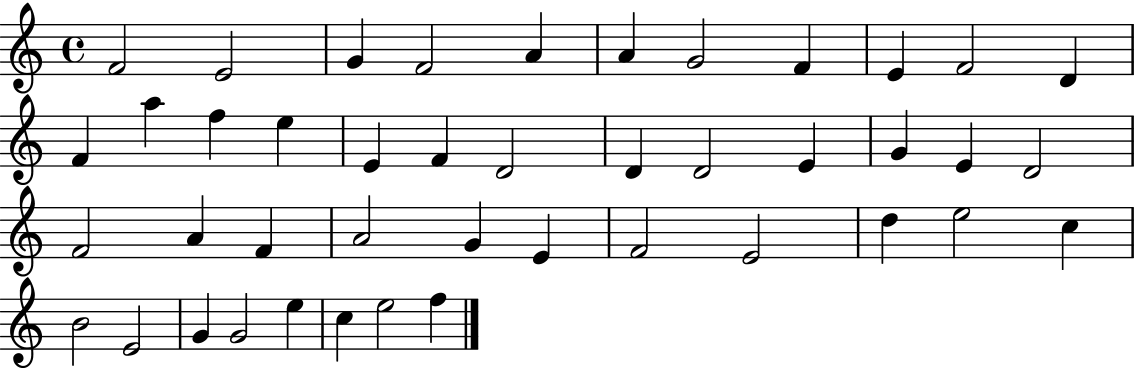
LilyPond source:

{
  \clef treble
  \time 4/4
  \defaultTimeSignature
  \key c \major
  f'2 e'2 | g'4 f'2 a'4 | a'4 g'2 f'4 | e'4 f'2 d'4 | \break f'4 a''4 f''4 e''4 | e'4 f'4 d'2 | d'4 d'2 e'4 | g'4 e'4 d'2 | \break f'2 a'4 f'4 | a'2 g'4 e'4 | f'2 e'2 | d''4 e''2 c''4 | \break b'2 e'2 | g'4 g'2 e''4 | c''4 e''2 f''4 | \bar "|."
}